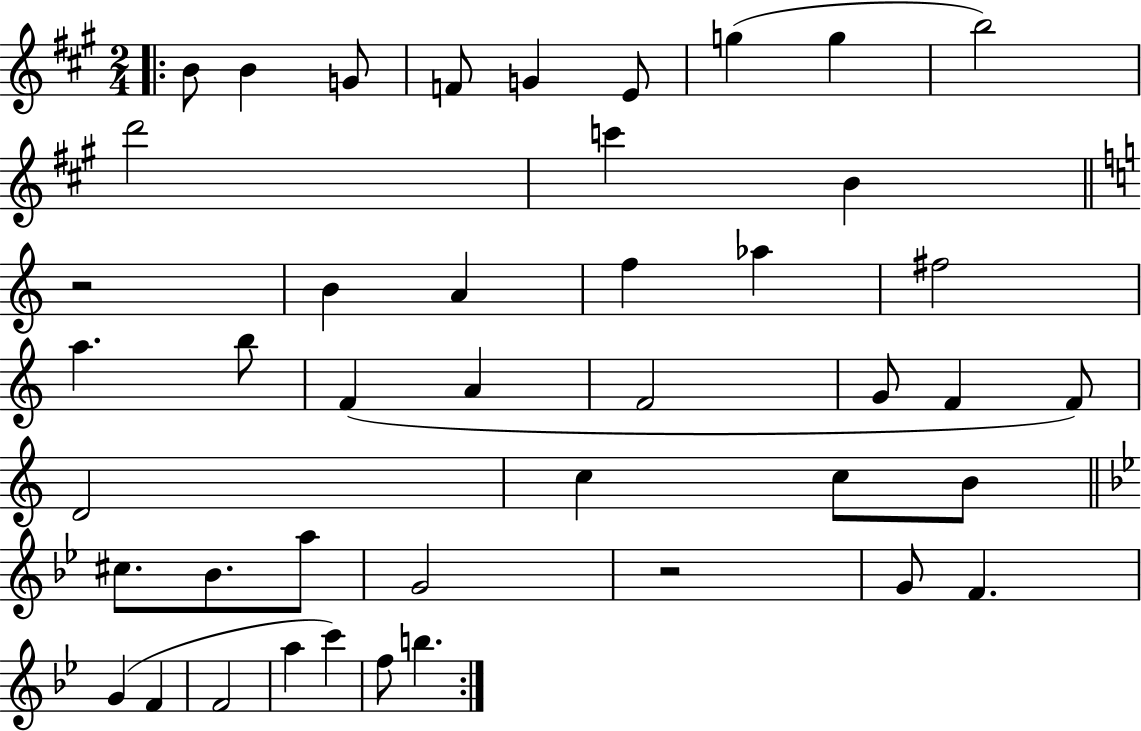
B4/e B4/q G4/e F4/e G4/q E4/e G5/q G5/q B5/h D6/h C6/q B4/q R/h B4/q A4/q F5/q Ab5/q F#5/h A5/q. B5/e F4/q A4/q F4/h G4/e F4/q F4/e D4/h C5/q C5/e B4/e C#5/e. Bb4/e. A5/e G4/h R/h G4/e F4/q. G4/q F4/q F4/h A5/q C6/q F5/e B5/q.